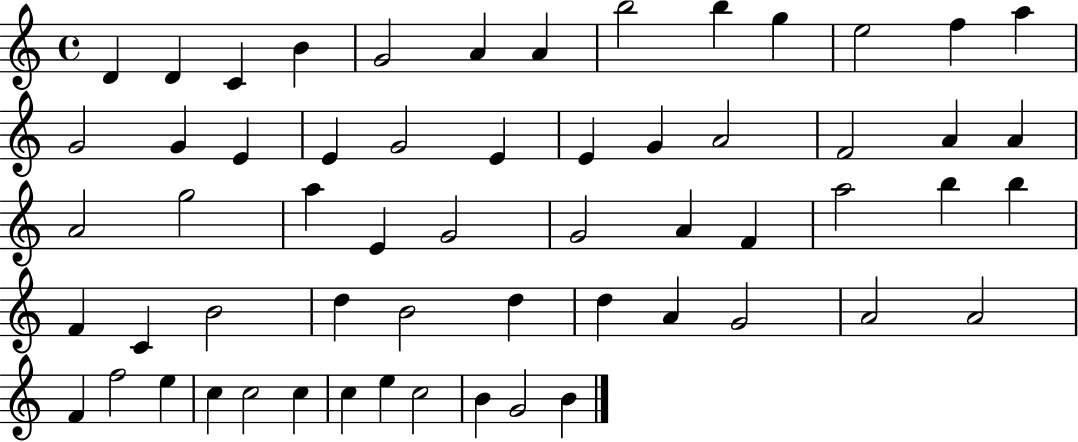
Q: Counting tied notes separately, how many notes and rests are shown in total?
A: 59